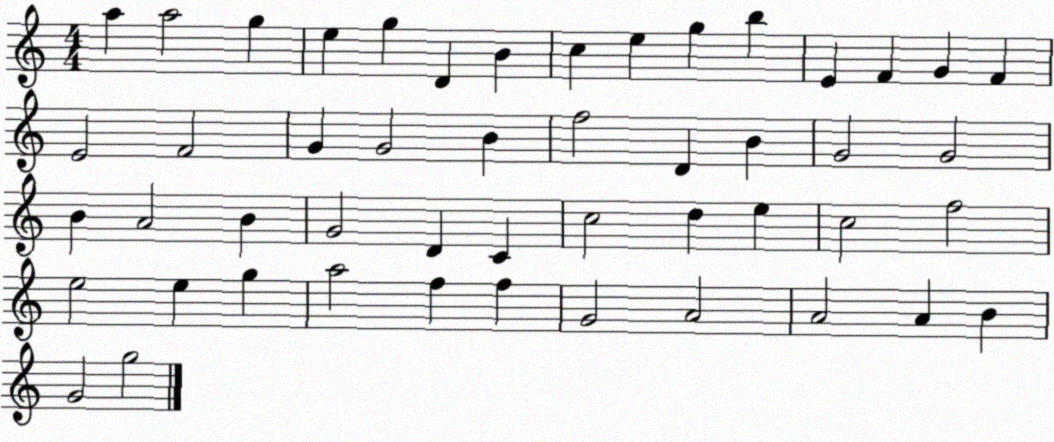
X:1
T:
M:4/4
L:1/8
K:C
a2 a4 g2 | e2 g2 D2 B2 | c2 e2 g2 b2 | E2 F2 G2 F2 |
E4 F4 | G2 G4 B2 | f4 D2 B2 | G4 G4 |
B2 A4 B2 | G4 D2 C2 | c4 d2 e2 | c4 f4 |
e4 e2 g2 | a4 f2 f2 | G4 A4 | A4 A2 B2 |
G4 g4 |]